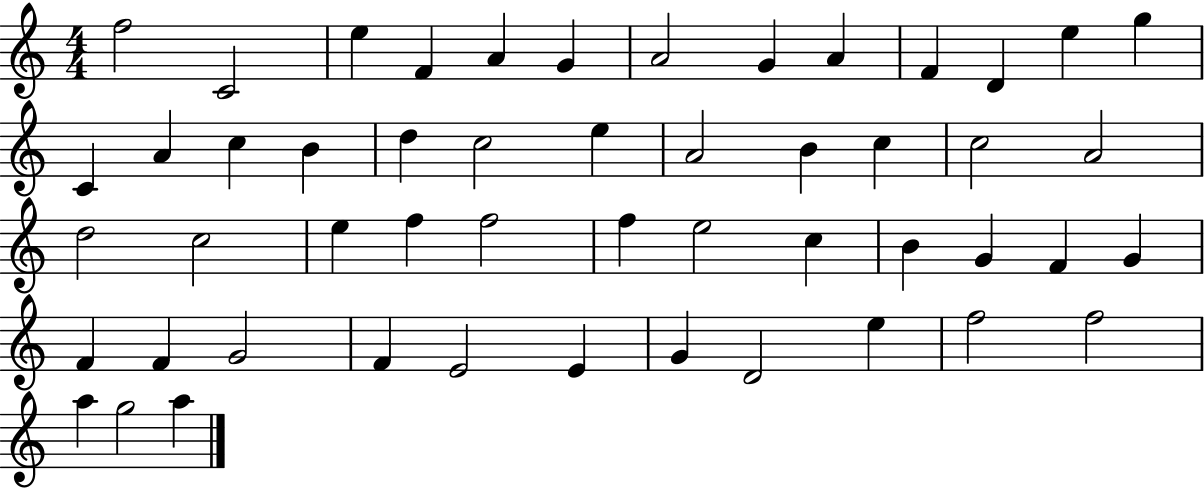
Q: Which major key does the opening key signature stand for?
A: C major